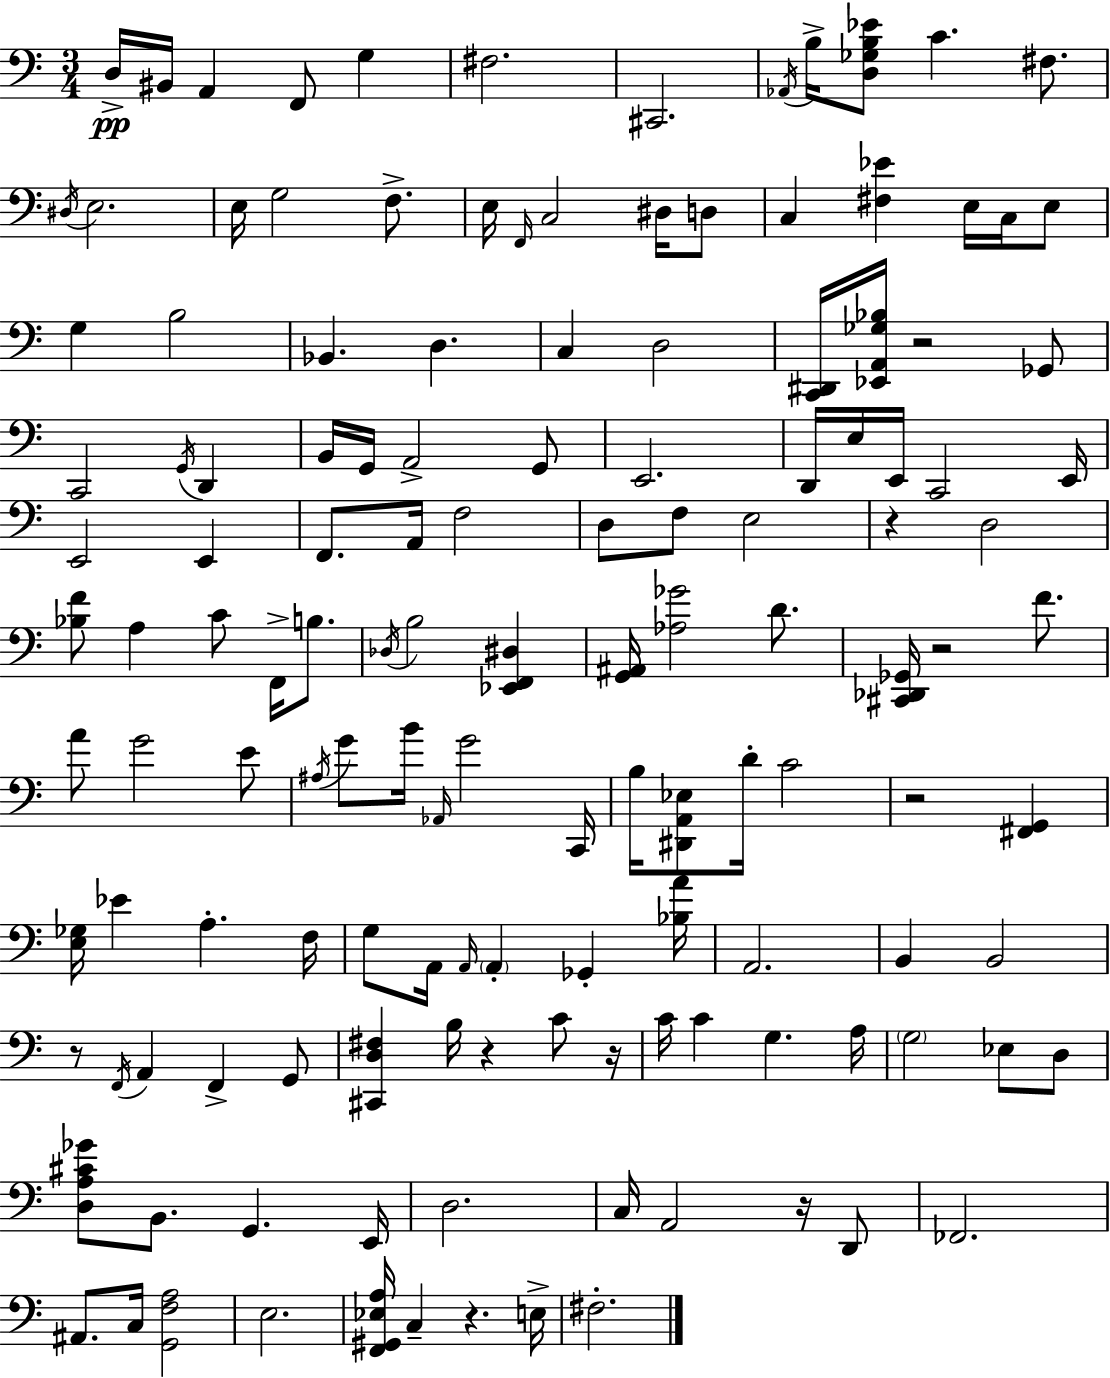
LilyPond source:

{
  \clef bass
  \numericTimeSignature
  \time 3/4
  \key c \major
  d16->\pp bis,16 a,4 f,8 g4 | fis2. | cis,2. | \acciaccatura { aes,16 } b16-> <d ges b ees'>8 c'4. fis8. | \break \acciaccatura { dis16 } e2. | e16 g2 f8.-> | e16 \grace { f,16 } c2 dis16 d8 | c4 <fis ees'>4 e16 c16 e8 | \break g4 b2 | bes,4. d4. | c4 d2 | <c, dis,>16 <ees, a, ges bes>16 r2 ges,8 | \break c,2 \acciaccatura { g,16 } d,4 | b,16 g,16 a,2-> g,8 | e,2. | d,16 e16 e,16 c,2 e,16 | \break e,2 e,4 | f,8. a,16 f2 | d8 f8 e2 | r4 d2 | \break <bes f'>8 a4 c'8 f,16-> b8. | \acciaccatura { des16 } b2 <ees, f, dis>4 | <g, ais,>16 <aes ges'>2 d'8. | <cis, des, ges,>16 r2 f'8. | \break a'8 g'2 e'8 | \acciaccatura { ais16 } g'8 b'16 \grace { aes,16 } g'2 c,16 | b16 <dis, a, ees>8 d'16-. c'2 | r2 <fis, g,>4 | \break <e ges>16 ees'4 a4.-. f16 | g8 a,16 \grace { a,16 } \parenthesize a,4-. ges,4-. <bes a'>16 | a,2. | b,4 b,2 | \break r8 \acciaccatura { f,16 } a,4 f,4-> g,8 | <cis, d fis>4 b16 r4 c'8 r16 | c'16 c'4 g4. a16 | \parenthesize g2 ees8 d8 | \break <d a cis' ges'>8 b,8. g,4. e,16 | d2. | c16 a,2 r16 d,8 | fes,2. | \break ais,8. c16 <g, f a>2 | e2. | <f, gis, ees a>16 c4-- r4. e16-> | fis2.-. | \break \bar "|."
}